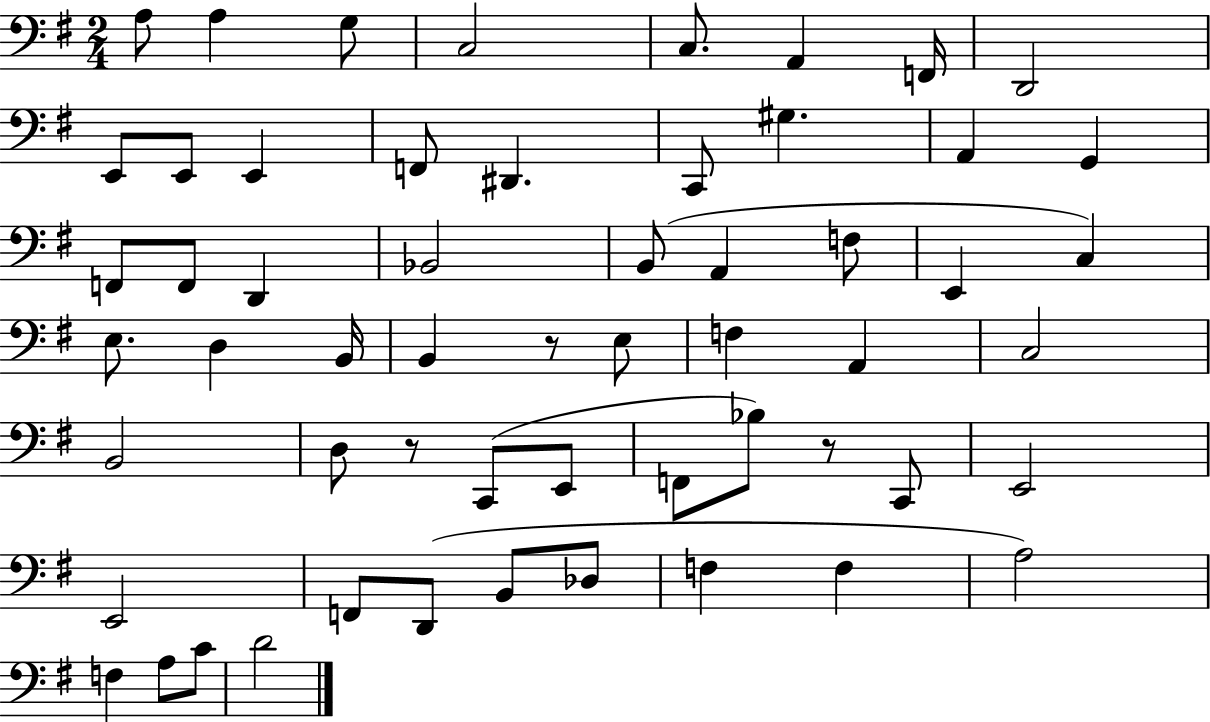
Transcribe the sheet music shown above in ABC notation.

X:1
T:
M:2/4
L:1/8
K:G clef=bass
A, A,2 G, | C,4 | C,3/2 A,,2 =F,,/2 | D,,4 |
E,, E,, E,,2 | =F,, ^D,,3 | C,, ^G,3 | A,,2 G,,2 |
=F,, =F,, D,,2 | _B,,4 | (B,, A,,2 =F, | E,,2 C,2) |
E,3/2 D,2 B,,/2 | B,,2 z E, | =F,2 A,,2 | C,4 |
B,,4 | D, z (C,, E,, | =F,, _B,) z C,, | E,,4 |
E,,4 | =F,, (D,, B,, _D, | =F,2 =F,2 | A,4) |
=F,2 A, C | D4 |]